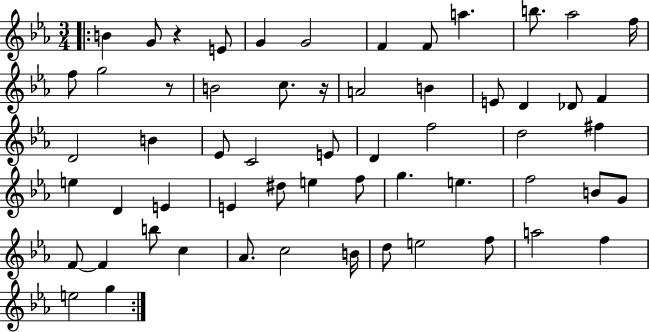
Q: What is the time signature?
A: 3/4